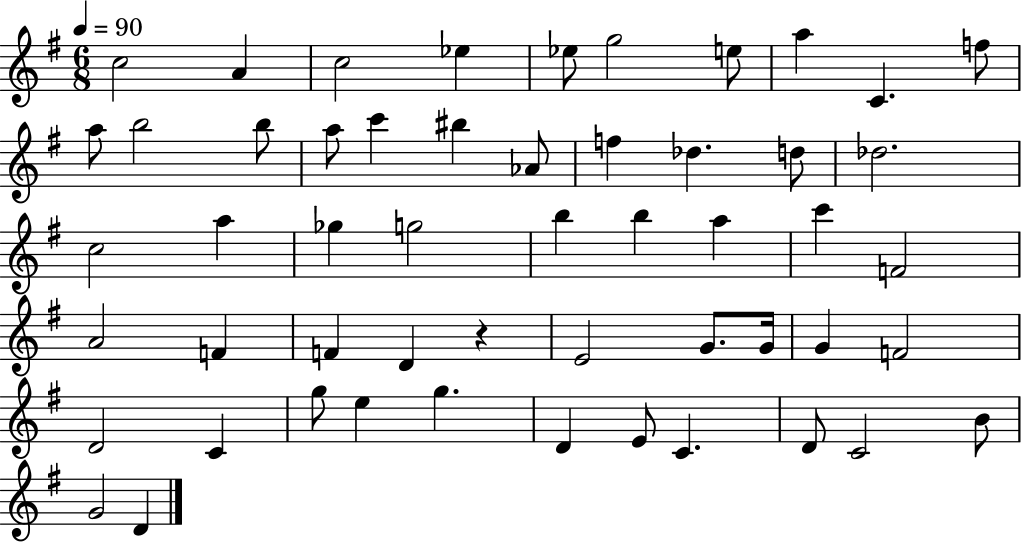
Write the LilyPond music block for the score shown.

{
  \clef treble
  \numericTimeSignature
  \time 6/8
  \key g \major
  \tempo 4 = 90
  c''2 a'4 | c''2 ees''4 | ees''8 g''2 e''8 | a''4 c'4. f''8 | \break a''8 b''2 b''8 | a''8 c'''4 bis''4 aes'8 | f''4 des''4. d''8 | des''2. | \break c''2 a''4 | ges''4 g''2 | b''4 b''4 a''4 | c'''4 f'2 | \break a'2 f'4 | f'4 d'4 r4 | e'2 g'8. g'16 | g'4 f'2 | \break d'2 c'4 | g''8 e''4 g''4. | d'4 e'8 c'4. | d'8 c'2 b'8 | \break g'2 d'4 | \bar "|."
}